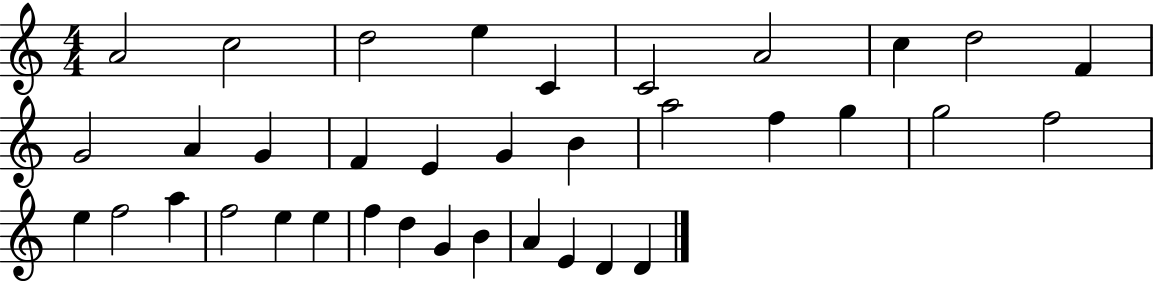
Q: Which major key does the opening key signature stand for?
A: C major